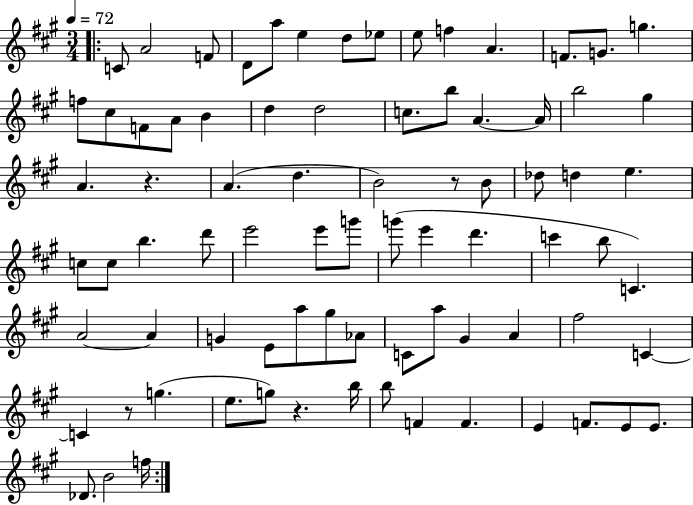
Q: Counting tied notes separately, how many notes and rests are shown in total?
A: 80